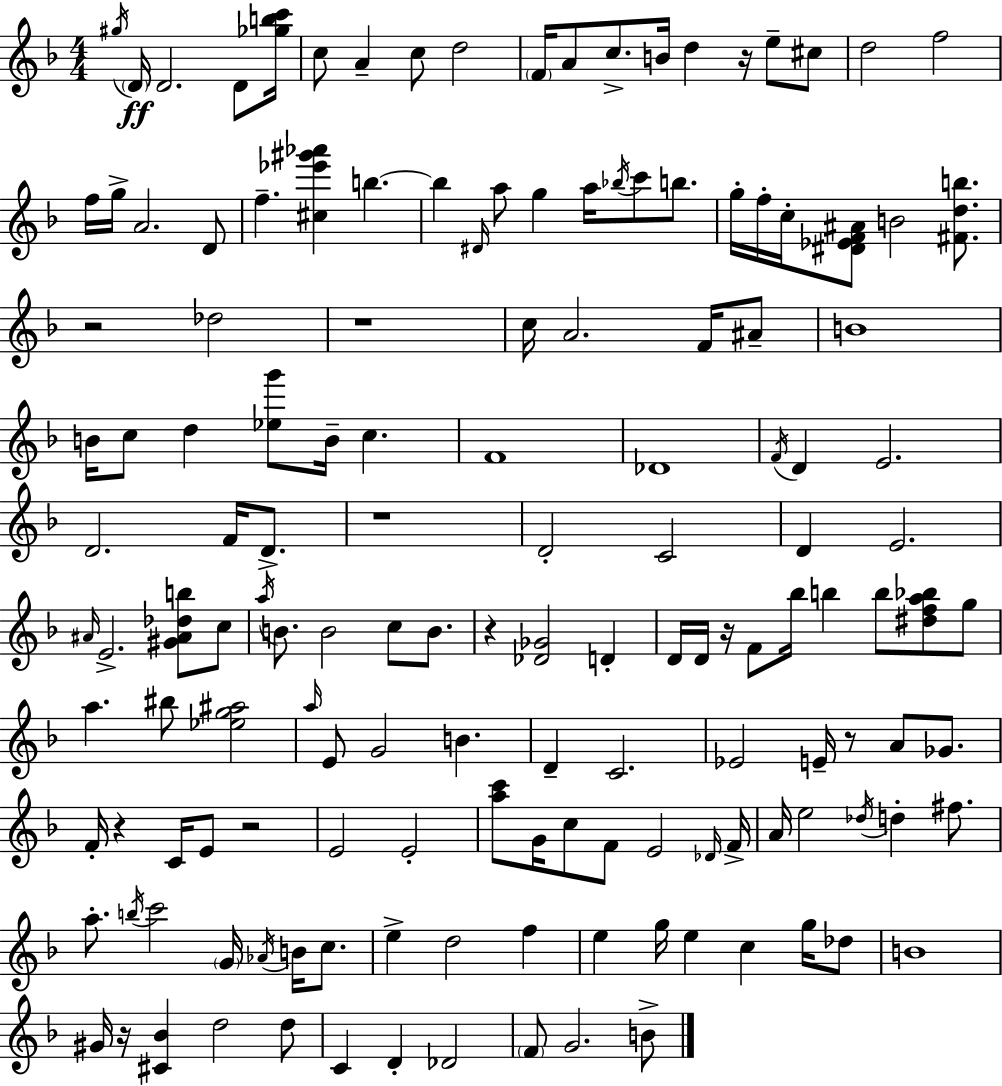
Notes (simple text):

{G#5/s} D4/s D4/h. D4/e [Gb5,B5,C6]/s C5/e A4/q C5/e D5/h F4/s A4/e C5/e. B4/s D5/q R/s E5/e C#5/e D5/h F5/h F5/s G5/s A4/h. D4/e F5/q. [C#5,Eb6,G#6,Ab6]/q B5/q. B5/q {D#4/s} A5/e G5/q A5/s {Bb5/s} C6/e B5/e. G5/s F5/s C5/s [D#4,Eb4,F4,A#4]/e B4/h [F#4,D5,B5]/e. R/h Db5/h R/w C5/s A4/h. F4/s A#4/e B4/w B4/s C5/e D5/q [Eb5,G6]/e B4/s C5/q. F4/w Db4/w {F4/s} D4/q E4/h. D4/h. F4/s D4/e. R/w D4/h C4/h D4/q E4/h. {A#4/s} E4/h. [G#4,A#4,Db5,B5]/e C5/e {A5/s} B4/e. B4/h C5/e B4/e. R/q [Db4,Gb4]/h D4/q D4/s D4/s R/s F4/e Bb5/s B5/q B5/e [D#5,F5,A5,Bb5]/e G5/e A5/q. B#5/e [Eb5,G5,A#5]/h {A5/s} E4/e G4/h B4/q. D4/q C4/h. Eb4/h E4/s R/e A4/e Gb4/e. F4/s R/q C4/s E4/e R/h E4/h E4/h [A5,C6]/e G4/s C5/e F4/e E4/h {Db4/s} F4/s A4/s E5/h {Db5/s} D5/q F#5/e. A5/e. {B5/s} C6/h G4/s {Ab4/s} B4/s C5/e. E5/q D5/h F5/q E5/q G5/s E5/q C5/q G5/s Db5/e B4/w G#4/s R/s [C#4,Bb4]/q D5/h D5/e C4/q D4/q Db4/h F4/e G4/h. B4/e